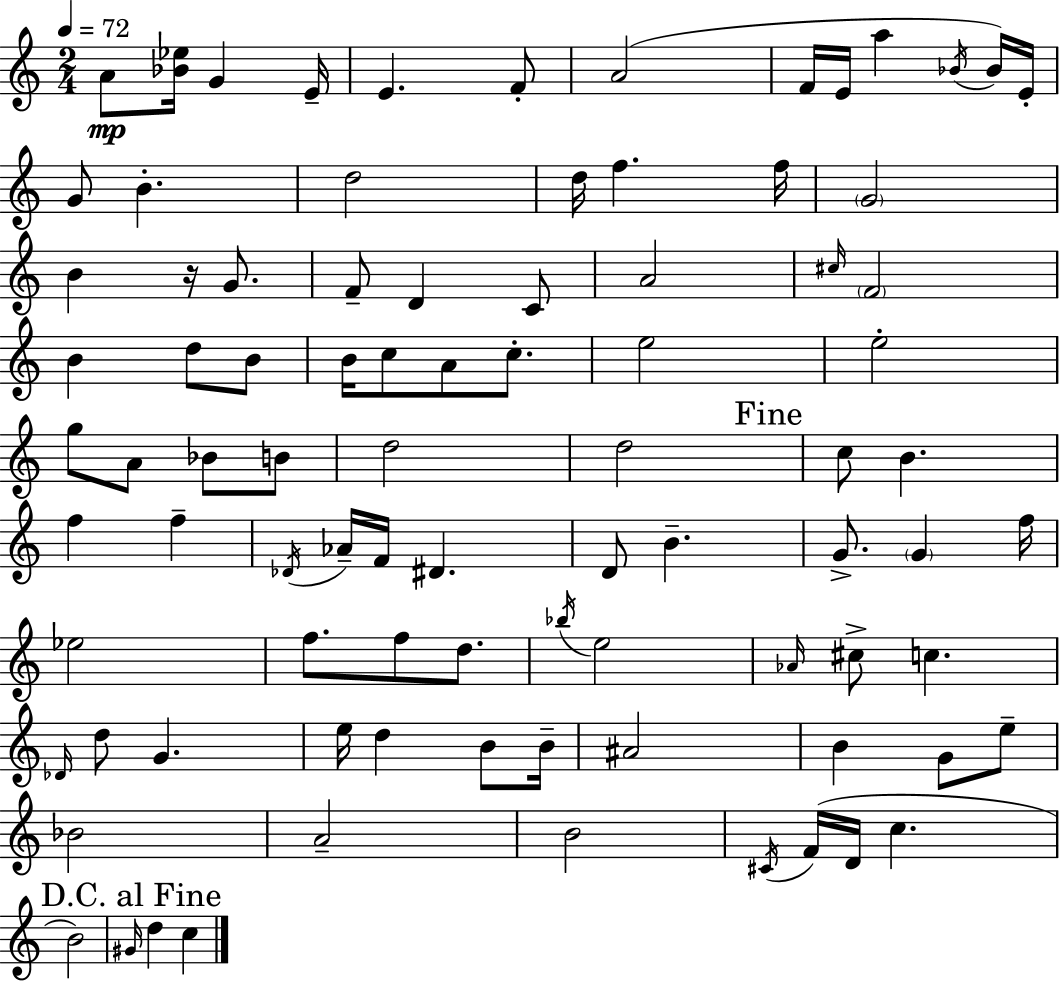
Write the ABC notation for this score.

X:1
T:
M:2/4
L:1/8
Q:1/4=72
K:C
!mp!A [_B_e]/2 G2 !tenuto!=E/2 | E3 .F | (A4 | F/2 E/2 a2 {/_B/2} _B/2) .E/2 |
G .B3 | d4 | d/2 f3 f/2 | G4 |
B2 z/2 G3/2 | !tenuto!F D2 C | A4 | {^c/2} F4 |
B2 d B | B/2 c A .c3/2 | e4 | .e4 |
g A _B =B | d4 | d4 "^Fine"| c B3 |
f2 !tenuto!f2 | {/_D/2} !tenuto!_A/2 F/2 ^D3 | D !tenuto!B3 | !accent!G3/2 G2 f/2 |
_e4 | f3/2 f d3/2 | {/_b/2} e4 | {_A/2} !accent!^c =c3 |
{_D/2} =d G3 | e/2 d2 B !tenuto!B/2 | ^A4 | B2 G !tenuto!e |
_B4 | !tenuto!A4 | B4 | {/^C/2} (F/2 D/2 =c3 |
B4) | {^G/2} d2 c2 "^D.C. al Fine"|]